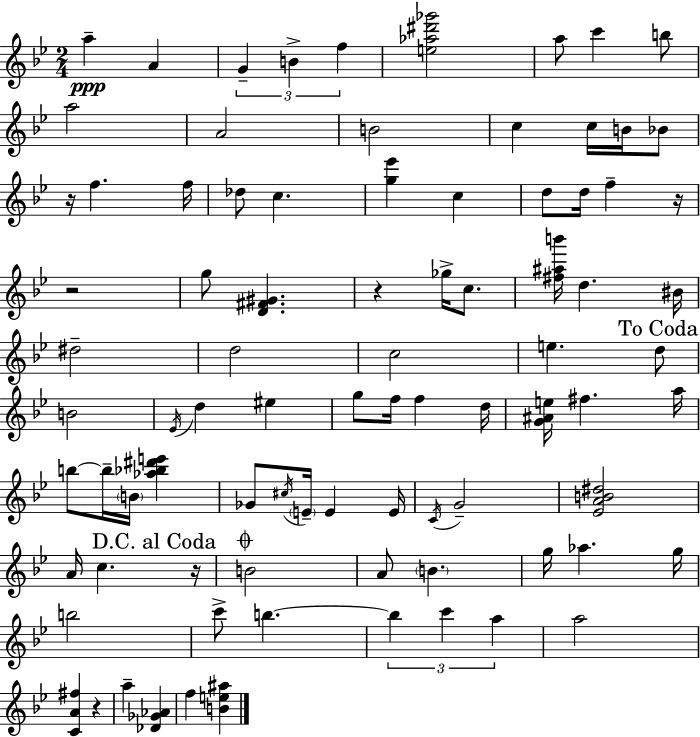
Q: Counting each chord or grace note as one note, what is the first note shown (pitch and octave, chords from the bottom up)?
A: A5